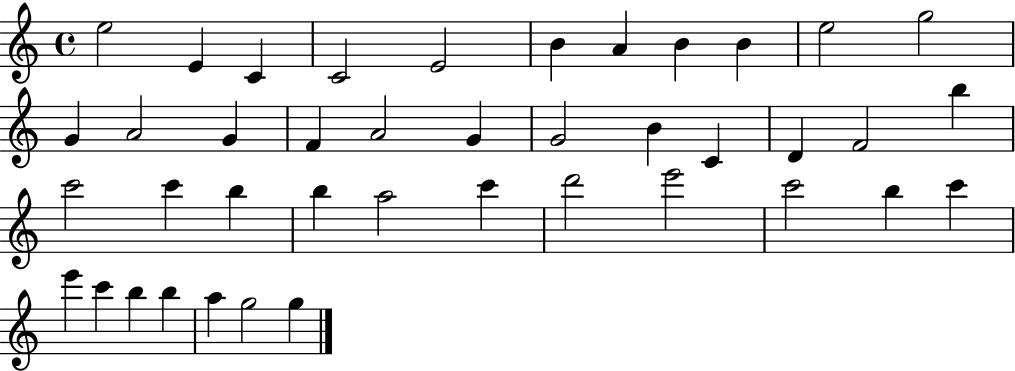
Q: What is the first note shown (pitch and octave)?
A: E5